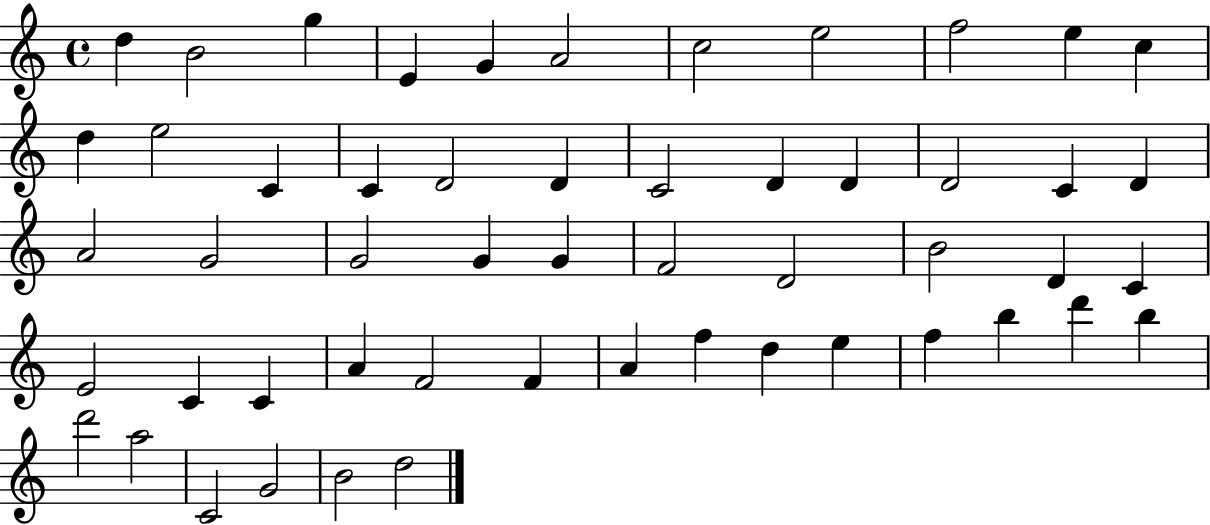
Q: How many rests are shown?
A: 0